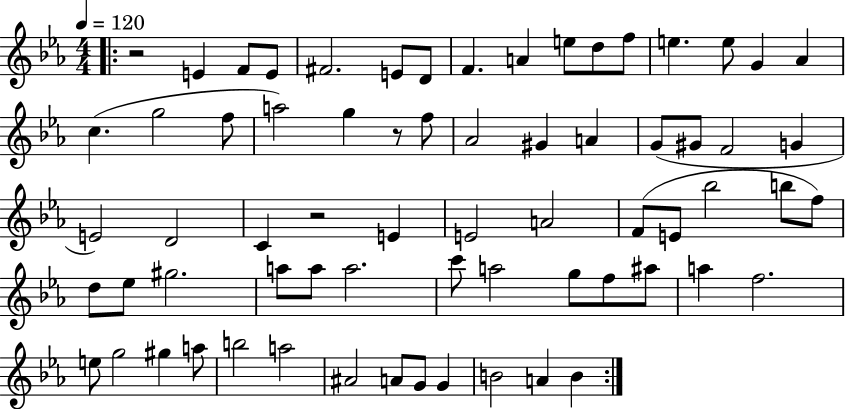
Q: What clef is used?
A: treble